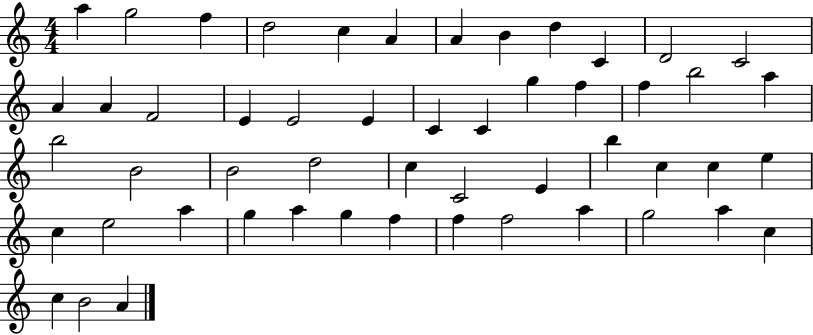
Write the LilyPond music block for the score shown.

{
  \clef treble
  \numericTimeSignature
  \time 4/4
  \key c \major
  a''4 g''2 f''4 | d''2 c''4 a'4 | a'4 b'4 d''4 c'4 | d'2 c'2 | \break a'4 a'4 f'2 | e'4 e'2 e'4 | c'4 c'4 g''4 f''4 | f''4 b''2 a''4 | \break b''2 b'2 | b'2 d''2 | c''4 c'2 e'4 | b''4 c''4 c''4 e''4 | \break c''4 e''2 a''4 | g''4 a''4 g''4 f''4 | f''4 f''2 a''4 | g''2 a''4 c''4 | \break c''4 b'2 a'4 | \bar "|."
}